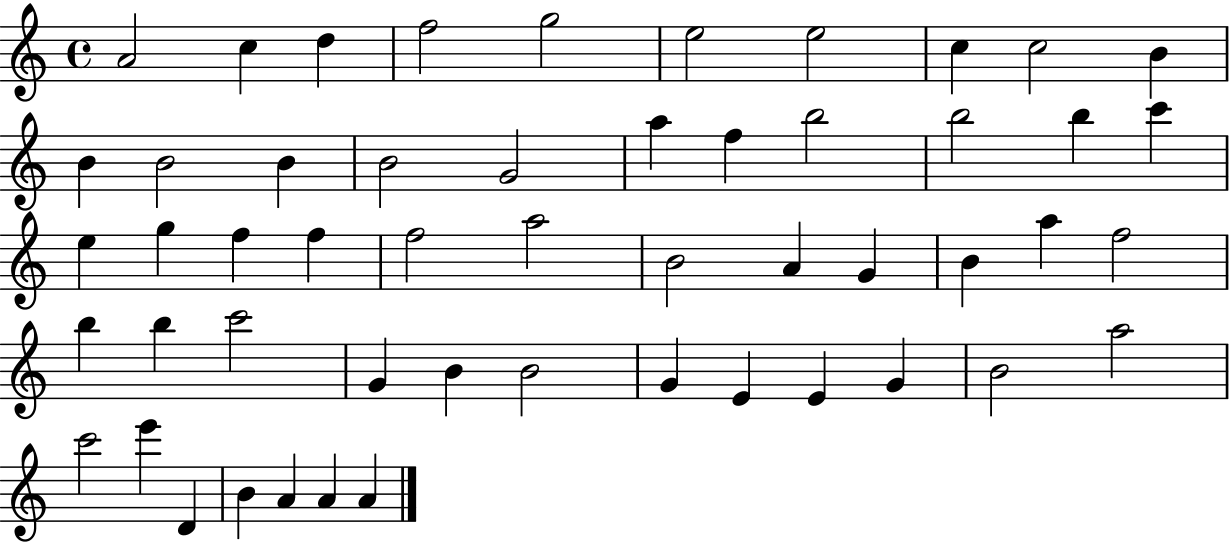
X:1
T:
M:C
L:1/8
K:C
A4 c2 d2 | f4 g4 | e4 e4 | c2 c4 B2 |
B2 B4 B2 | B4 G4 | a2 f2 b4 | b4 b2 c'2 |
e2 g2 f2 f2 | f4 a4 | B4 A2 G2 | B2 a2 f4 |
b2 b2 c'4 | G2 B2 B4 | G2 E2 E2 G2 | B4 a4 |
c'4 e'2 D2 | B2 A2 A2 A2 |]